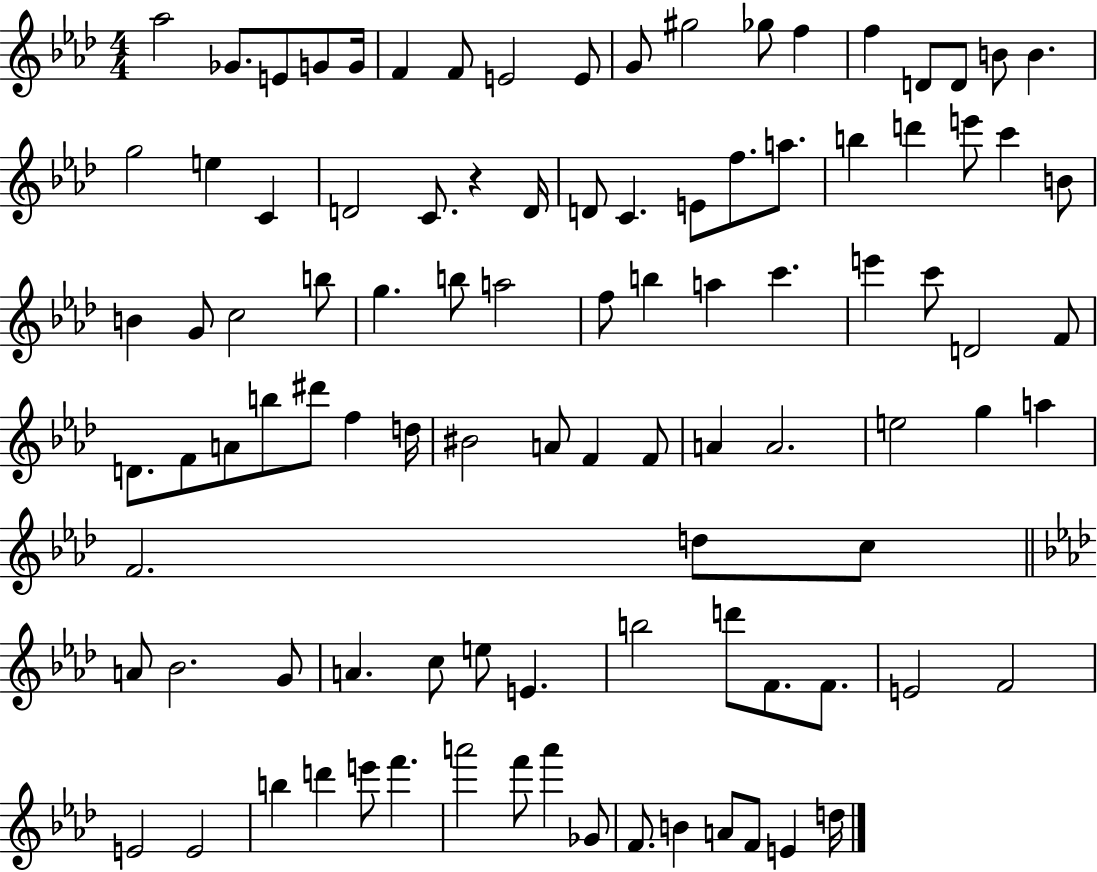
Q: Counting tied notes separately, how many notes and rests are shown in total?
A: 98